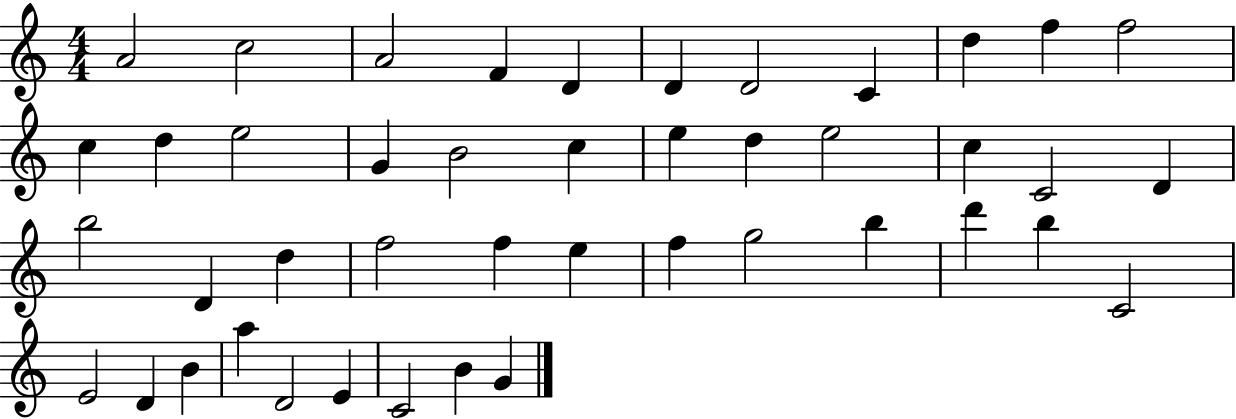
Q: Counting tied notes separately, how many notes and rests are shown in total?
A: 44